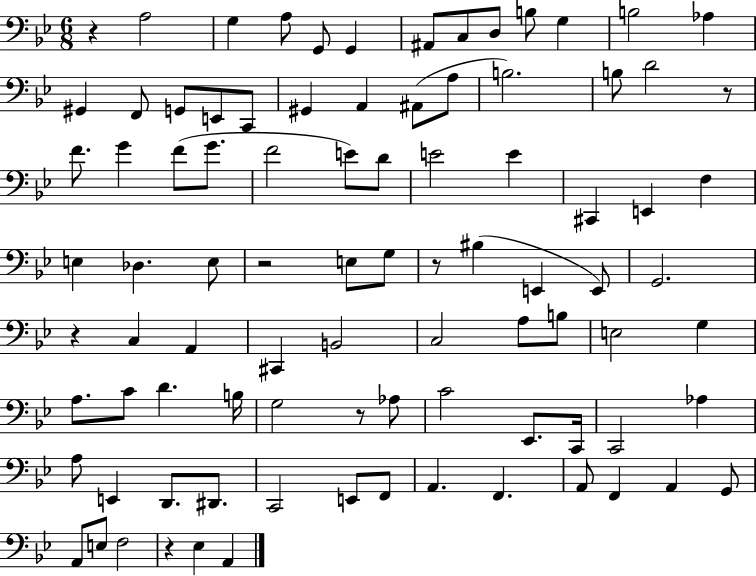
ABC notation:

X:1
T:
M:6/8
L:1/8
K:Bb clef=bass
z2 A,4 | G,2 A, G,, G,,2 | ^A,, C, D, =B, G,2 | =B,4 _A,2 |
^G,,2 F,, =G,, =E,, C,, | ^G,,2 A,,2 (^A,, =A, | =B,6) | =B, D4 z |
F3/2 G2 (F G3/2 | F4 =E) D | =E4 =E2 | ^C,,2 =E,,2 F,2 |
=E,2 _D,3 =E, | z4 =E, G, | z (^B,2 =E,,2 =E,,) | G,,6 |
z2 C,2 A,,2 | ^C,,2 =B,,4 | C,4 A, =B, | =E,4 G,2 |
A,3/2 C D3 =B,/2 | G,4 z _A, | C4 E,,3/2 C,,/2 | C,,4 _A,2 |
A, =E,,2 D,,3/2 ^D,,3/2 | C,,4 =E,, F,, | A,,3 F,,3 | A,, F,,2 A,,2 G,, |
A,, =E, F,4 | z2 E,2 A,,2 |]